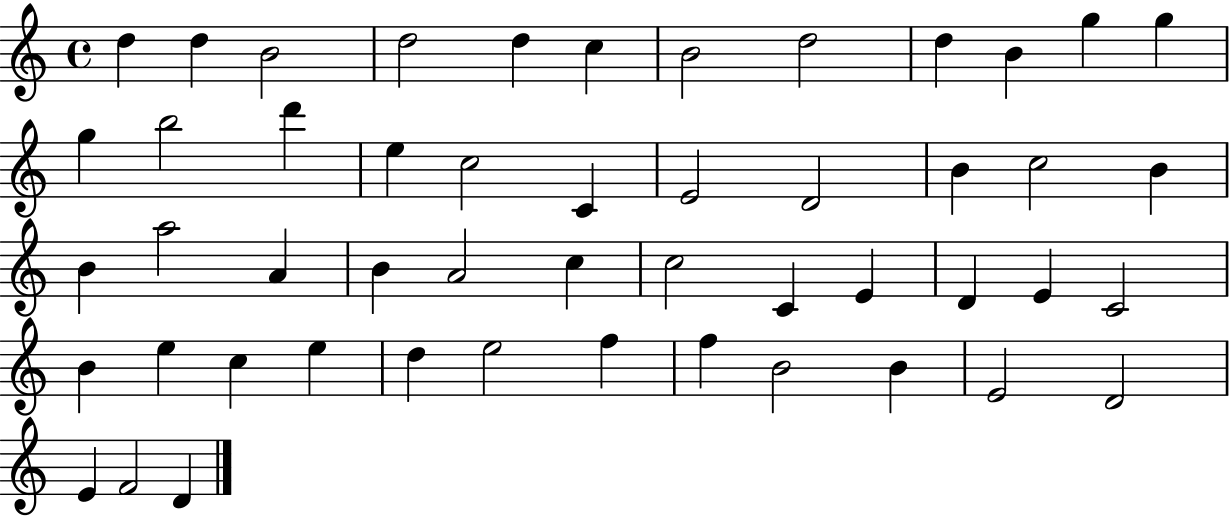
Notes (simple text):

D5/q D5/q B4/h D5/h D5/q C5/q B4/h D5/h D5/q B4/q G5/q G5/q G5/q B5/h D6/q E5/q C5/h C4/q E4/h D4/h B4/q C5/h B4/q B4/q A5/h A4/q B4/q A4/h C5/q C5/h C4/q E4/q D4/q E4/q C4/h B4/q E5/q C5/q E5/q D5/q E5/h F5/q F5/q B4/h B4/q E4/h D4/h E4/q F4/h D4/q